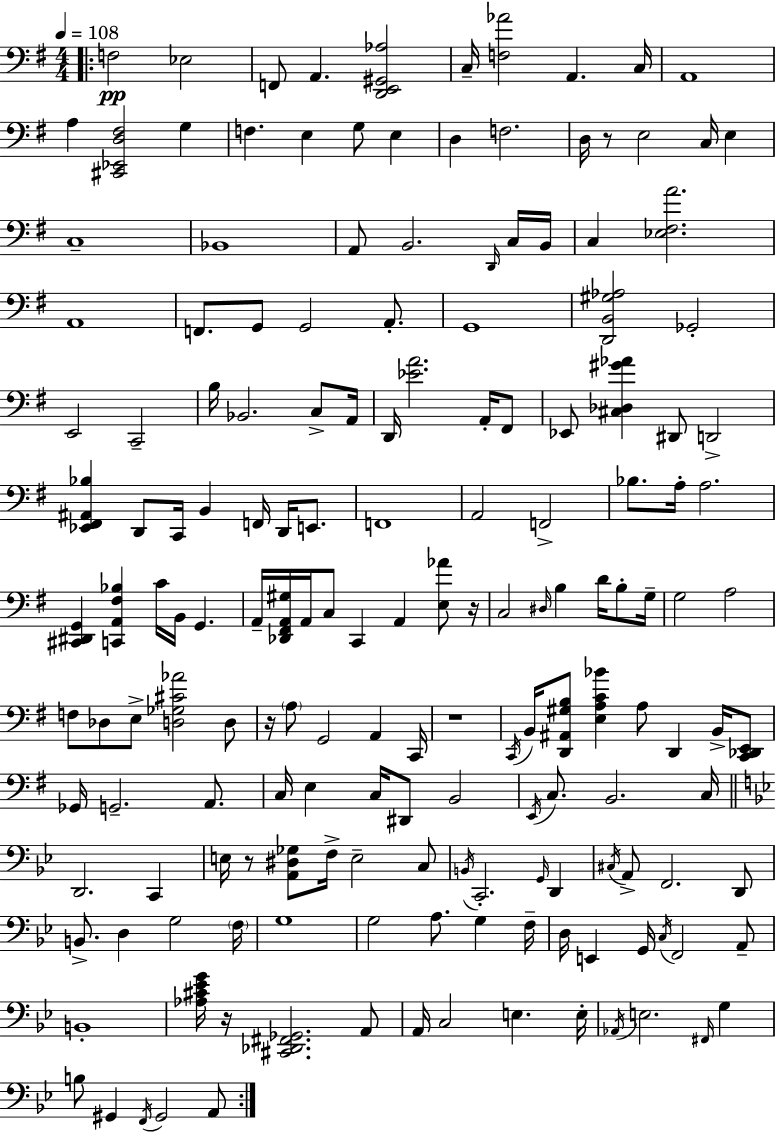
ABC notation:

X:1
T:
M:4/4
L:1/8
Q:1/4=108
K:G clef=bass
|: !pp!=F,4 _E,4 | =F,, A,,3 [D,,E,,^G,,_A,]4 | !tenuto!C,/2 [=F,_A]4 =A,,3 C,/2 | A,,8 |
A,2 [^C,,_E,,D,F,]4 G,2 | =F,3 E,2 G, E,2 | D,2 =F,6 | D,/2 z E,4 C,/2 E,2 |
!tenuto!C,8 | _B,,8 | A,, B,,6 {D,,/2} C,/2 B,,/2 | C,2 [_E,F,A]6 |
A,,8 | =F,,3/2 G,, G,,4 .A,,3/2 | G,,8 | [D,,B,,^G,_A,]4 ._G,,4 |
E,,4 !tenuto!C,,4 | B,/2 _B,,6 !accent!C, A,,/2 | D,,/2 [_EA]6 .A,,/2 F,, | _E,, [^C,_D,^G_A]2 ^D,, !accent!=D,,4 |
[_E,,F,,^A,,_B,]2 D,, C,,/2 =B,,2 =F,,/2 D,,/2 =E,,3/2 | =F,,8 | A,,4 !accent!=F,,4 | _B,3/2 .A,/2 A,6 |
[^C,,^D,,G,,]2 [=C,,A,,F,_B,]2 =C/2 =B,,/2 G,,3 | !tenuto!A,,/2 [_D,,F,,A,,^G,]/2 A,,/2 C, C,,2 A,,2 [E,_A] z/2 | C,4 {^D,/2} B,2 =D/2 .B, !tenuto!G,/2 | G,4 A,4 |
=F, _D, !accent!E, [=D,_G,^C_A]4 =D, | z/2 A, G,,4 A,,2 C,,/2 | z8 | {/C,,/2} B,,/2 [D,,^A,,^G,B,] [E,=A,C_B]2 =A, D,,2 !accent!=B,,/2 [C,,_D,,E,,] |
_G,,/2 !tenuto!=G,,6 A,,3/2 | C,/2 E,2 C,/2 ^D,, B,,4 | {/E,,/2} C,3/2 B,,6 C,/2 ||
K:Bb clef=bass
D,,6 C,,2 | =E,/2 z [A,,^D,_G,] !accent!F,/2 !tenuto!=E,4 C, | {/=B,,/2} .C,,6 {G,,/2} D,,2 | {/^C,/2} !accent!A,, F,,6 D,, |
!accent!=B,,3/2 D,2 G,4 F,/2 | G,8 | G,4 A,3/2 G,2 !tenuto!F,/2 | D,/2 =E,,2 G,,/2 {/C,/2} F,,4 !tenuto!A,, |
.=B,,8 | [_A,^CEG]/2 z/2 [^C,,_D,,^F,,_G,,]6 =A,, | A,,/2 C,4 =E,3 .=E,/2 | {/_A,,/2} =E,6 {^F,,/2} G,2 |
=B, ^G,,2 {/F,,/2} ^G,,4 A,, :|